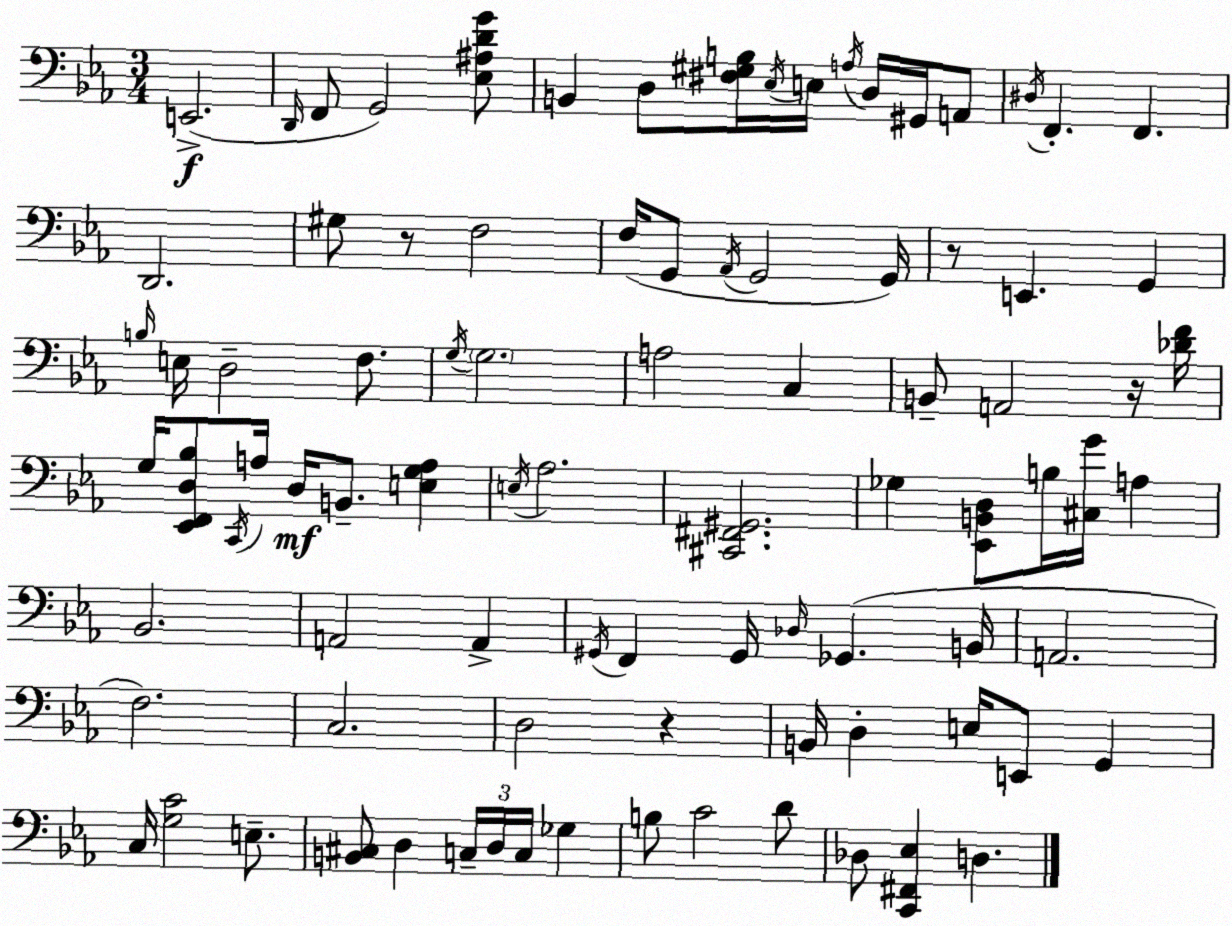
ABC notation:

X:1
T:
M:3/4
L:1/8
K:Eb clef=bass
(!f!!accent!=E,,6 | {D,,/2} F,, G,,4) [E,^A,DG] | =B,,2 D, [^F,^G,=B,]/2 {/E,/2} =E,/2 {/=A,/2} D,/2 ^G,,/2 =A,, | {/^D,/2} .F,,3 F,,3 |
D,,6 | ^G, z F,4 | (F,/2 G,, {/A,,/2} G,,4 G,,/2) | z =E,,3 G,,2 |
{=B,/2} =E,/2 !tenuto!D,4 F,3/2 | {/G,/2} G,6 | =A,4 C,2 | !tenuto!=B,, =A,,4 z/2 [_DF]/2 |
G,/2 [E,,F,,D,B,] {/C,,/2} =A,/2 !mf!D,/2 !tenuto!=B,,3/2 [=E,G,=A,]2 | {/=E,/2} A,6 | [^C,,^F,,^G,,]6 | _G,2 [E,,=B,,D,] =B,/2 [^C,=G]/2 =A,2 |
B,,6 | =A,,4 !accent!=A,,2 | {/^G,,/2} F,,2 ^G,,/2 {_D,/2} (_G,,3 =B,,/2 | =A,,6 |
F,6) | C,6 | D,4 z2 | =B,,/2 .D,2 =E,/2 =E,, G,,2 |
C,/2 [G,C]4 !tenuto!=E,3/2 | [=B,,^C,] D,2 (3!tenuto!=C,/2 D,/2 =C,/2 _G,2 | =B, C4 D | _D, [C,,^F,,E,]2 =D,3 |]